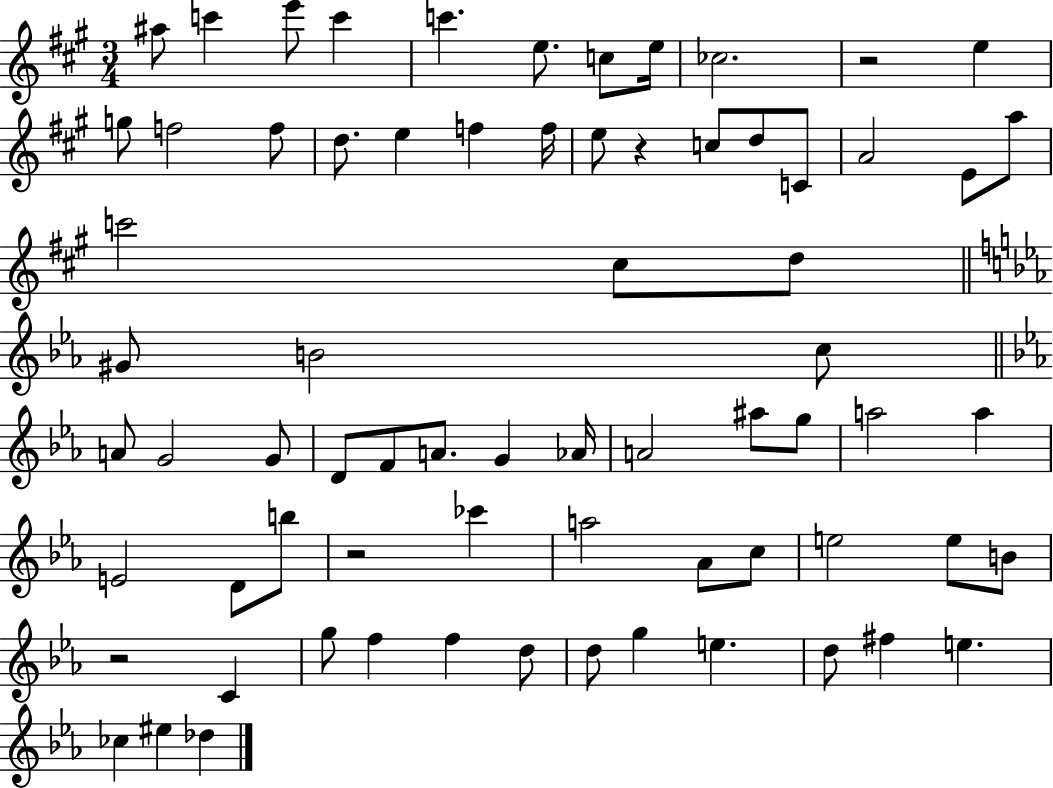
A#5/e C6/q E6/e C6/q C6/q. E5/e. C5/e E5/s Cb5/h. R/h E5/q G5/e F5/h F5/e D5/e. E5/q F5/q F5/s E5/e R/q C5/e D5/e C4/e A4/h E4/e A5/e C6/h C#5/e D5/e G#4/e B4/h C5/e A4/e G4/h G4/e D4/e F4/e A4/e. G4/q Ab4/s A4/h A#5/e G5/e A5/h A5/q E4/h D4/e B5/e R/h Cb6/q A5/h Ab4/e C5/e E5/h E5/e B4/e R/h C4/q G5/e F5/q F5/q D5/e D5/e G5/q E5/q. D5/e F#5/q E5/q. Cb5/q E#5/q Db5/q